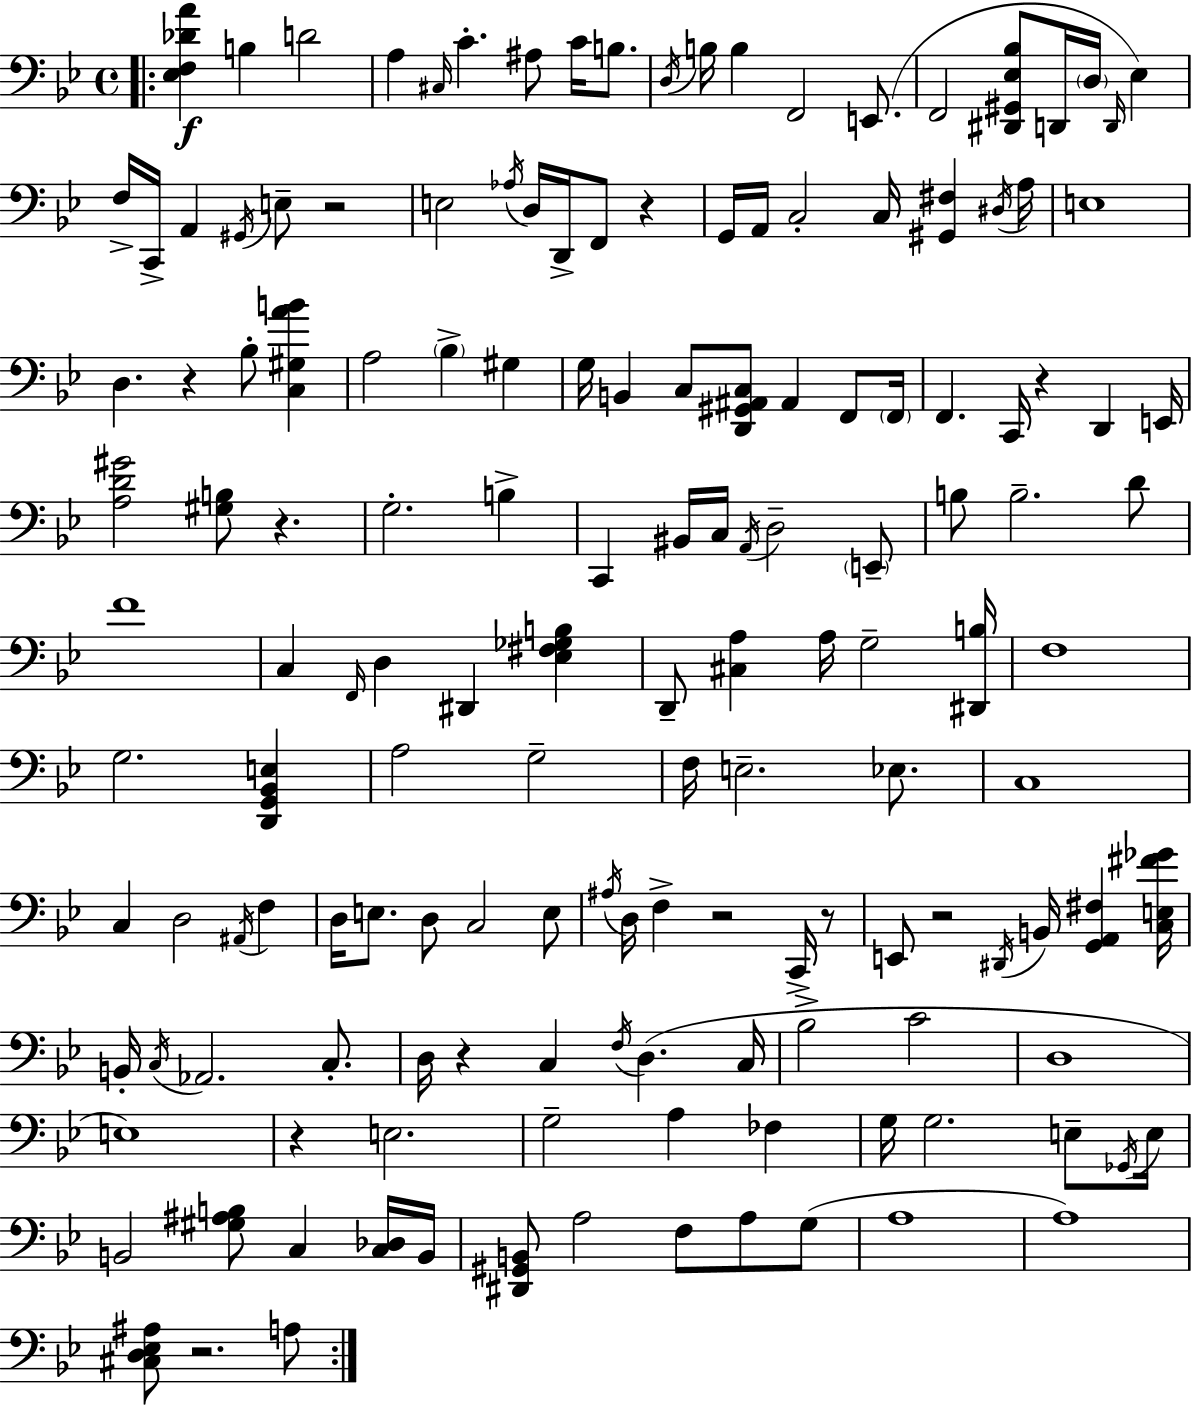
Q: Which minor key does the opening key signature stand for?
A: G minor